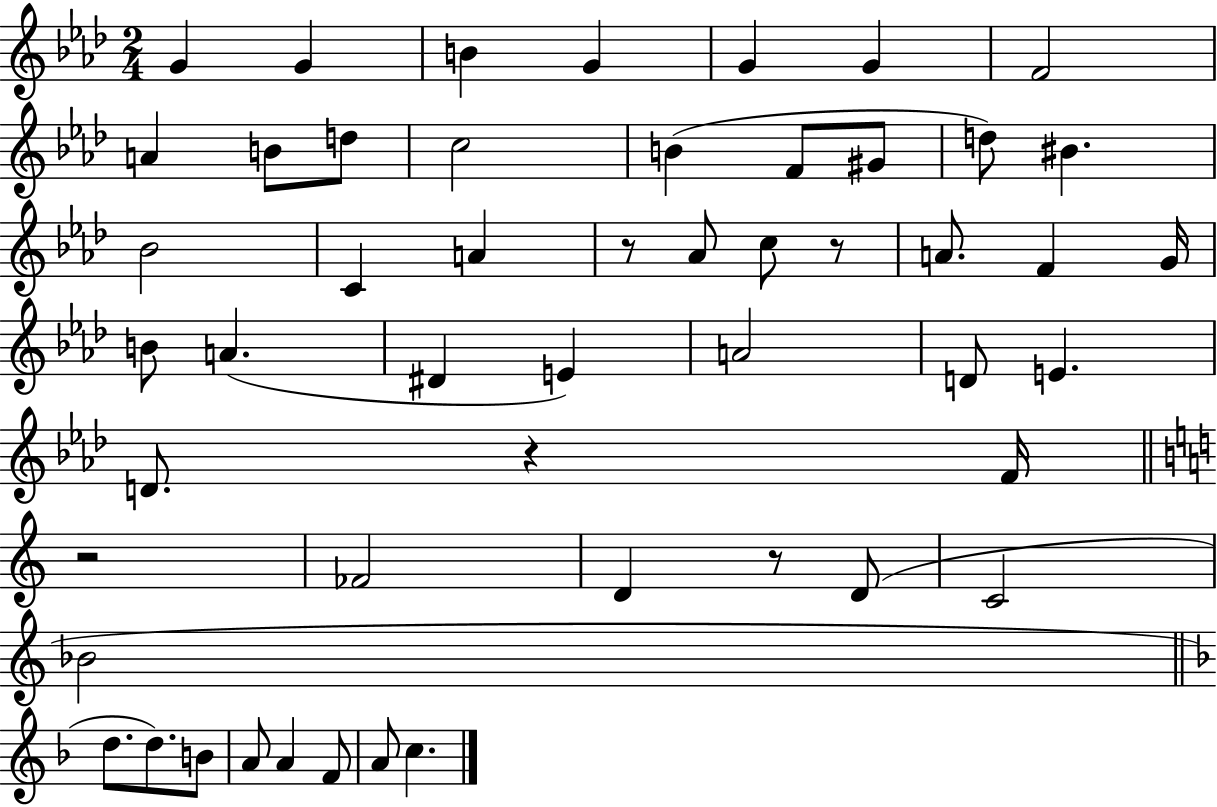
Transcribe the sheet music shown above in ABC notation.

X:1
T:
M:2/4
L:1/8
K:Ab
G2 G2 | =B2 G2 | G2 G2 | F4 |
=A2 =B =d | c4 | (=B2 F ^G | =d) ^B3 |
B4 | C2 =A2 | z A c z | =A3/2 F2 G/2 |
=B (=A3 | ^D2 =E2) | =A4 | =D =E3 |
=D3/2 z2 F/2 ||
K:Am
z4 | _F4 | D2 z (D | C4 |
_B4 ||
K:F
d3/2 d3/2) =B | A A2 F | A c3 |]